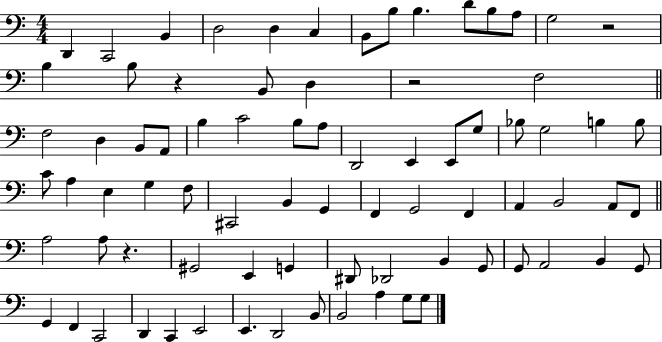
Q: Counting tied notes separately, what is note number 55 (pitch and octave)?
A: D#2